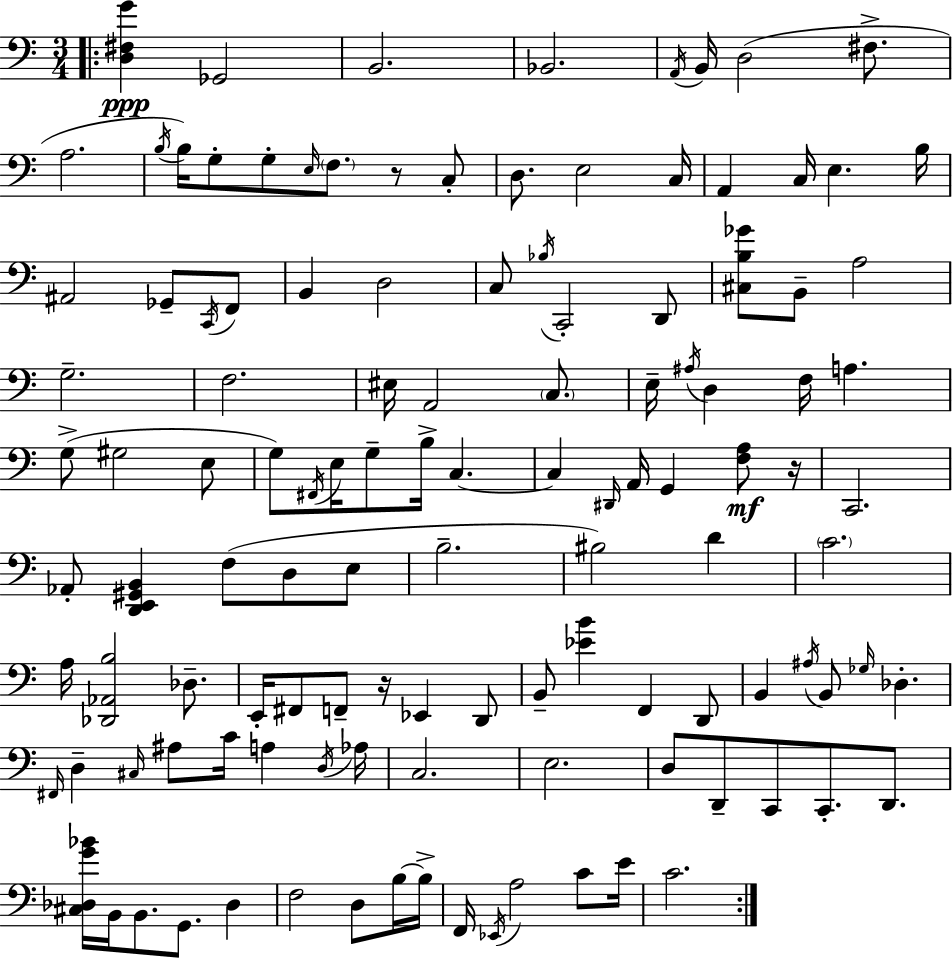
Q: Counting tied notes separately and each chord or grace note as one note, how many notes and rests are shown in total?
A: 120